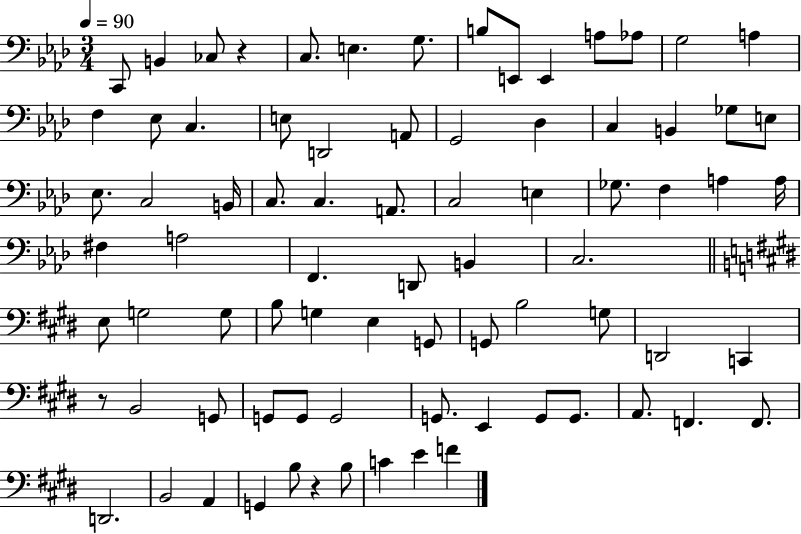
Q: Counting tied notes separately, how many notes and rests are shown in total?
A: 79